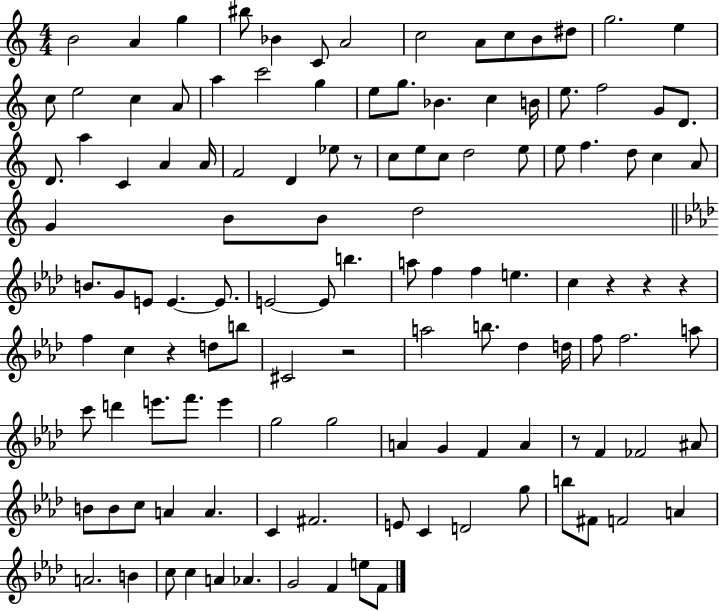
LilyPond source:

{
  \clef treble
  \numericTimeSignature
  \time 4/4
  \key c \major
  b'2 a'4 g''4 | bis''8 bes'4 c'8 a'2 | c''2 a'8 c''8 b'8 dis''8 | g''2. e''4 | \break c''8 e''2 c''4 a'8 | a''4 c'''2 g''4 | e''8 g''8. bes'4. c''4 b'16 | e''8. f''2 g'8 d'8. | \break d'8. a''4 c'4 a'4 a'16 | f'2 d'4 ees''8 r8 | c''8 e''8 c''8 d''2 e''8 | e''8 f''4. d''8 c''4 a'8 | \break g'4 b'8 b'8 d''2 | \bar "||" \break \key aes \major b'8. g'8 e'8 e'4.~ e'8. | e'2~ e'8 b''4. | a''8 f''4 f''4 e''4. | c''4 r4 r4 r4 | \break f''4 c''4 r4 d''8 b''8 | cis'2 r2 | a''2 b''8. des''4 d''16 | f''8 f''2. a''8 | \break c'''8 d'''4 e'''8. f'''8. e'''4 | g''2 g''2 | a'4 g'4 f'4 a'4 | r8 f'4 fes'2 ais'8 | \break b'8 b'8 c''8 a'4 a'4. | c'4 fis'2. | e'8 c'4 d'2 g''8 | b''8 fis'8 f'2 a'4 | \break a'2. b'4 | c''8 c''4 a'4 aes'4. | g'2 f'4 e''8 f'8 | \bar "|."
}